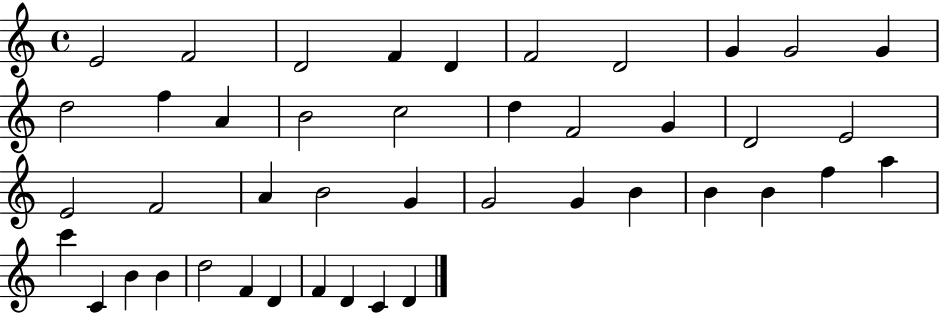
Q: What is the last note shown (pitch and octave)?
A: D4